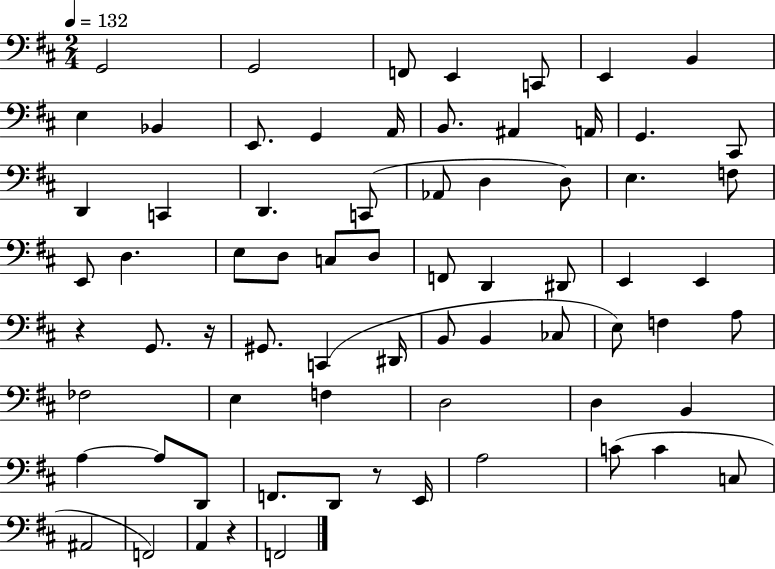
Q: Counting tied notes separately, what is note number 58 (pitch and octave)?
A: D2